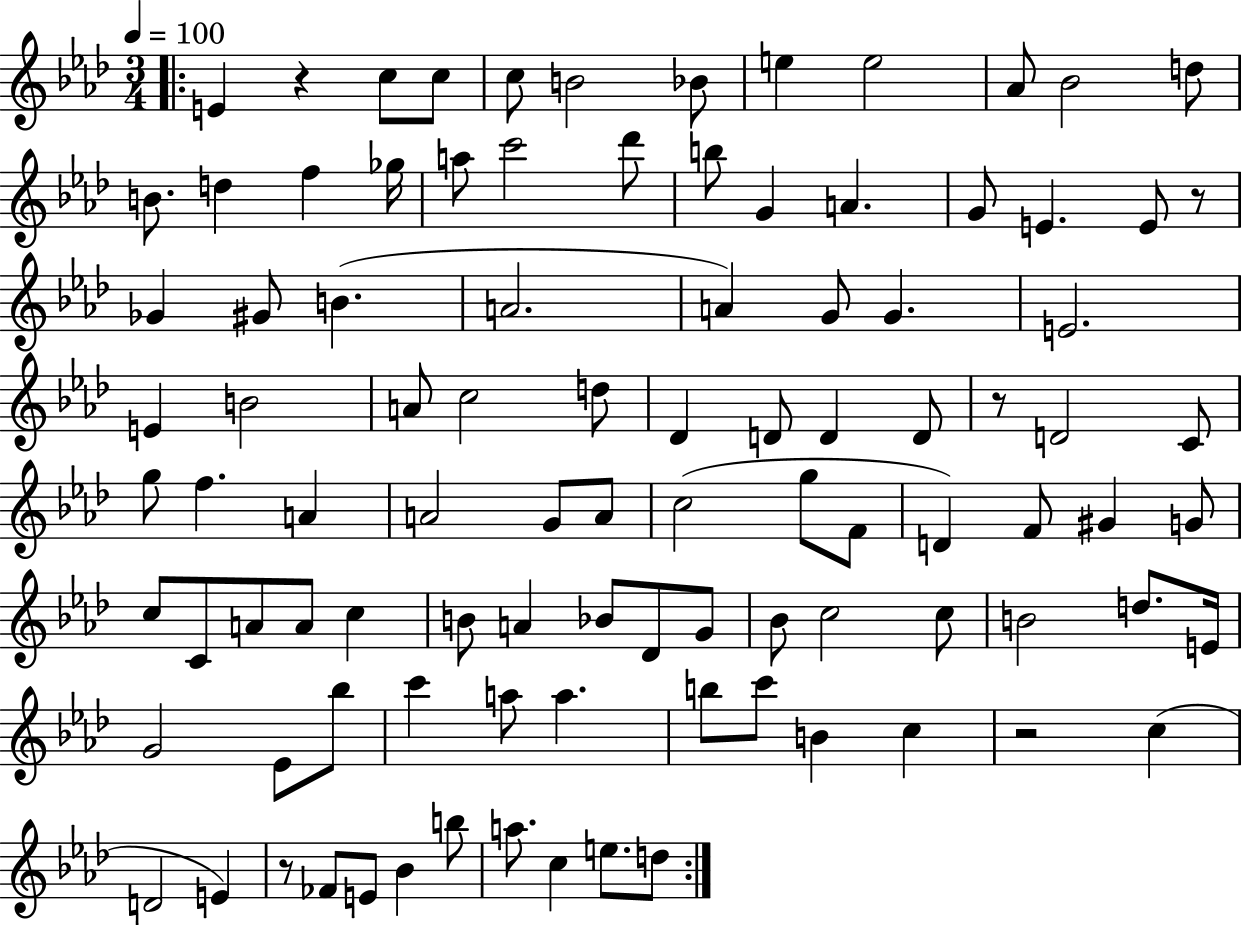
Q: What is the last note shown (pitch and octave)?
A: D5